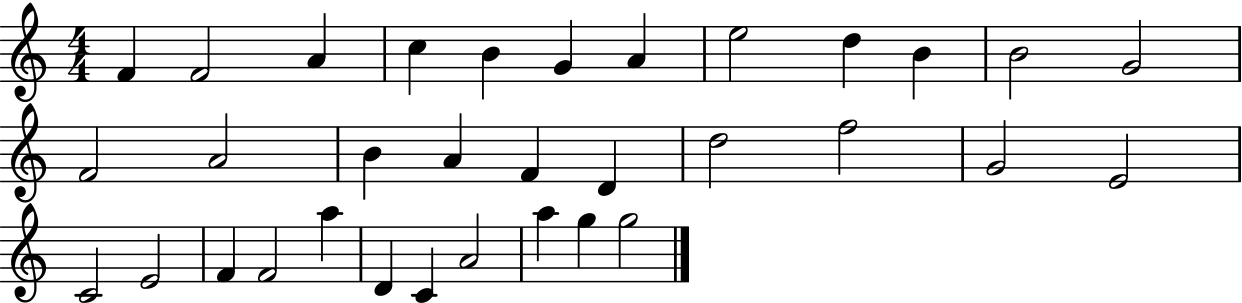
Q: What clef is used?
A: treble